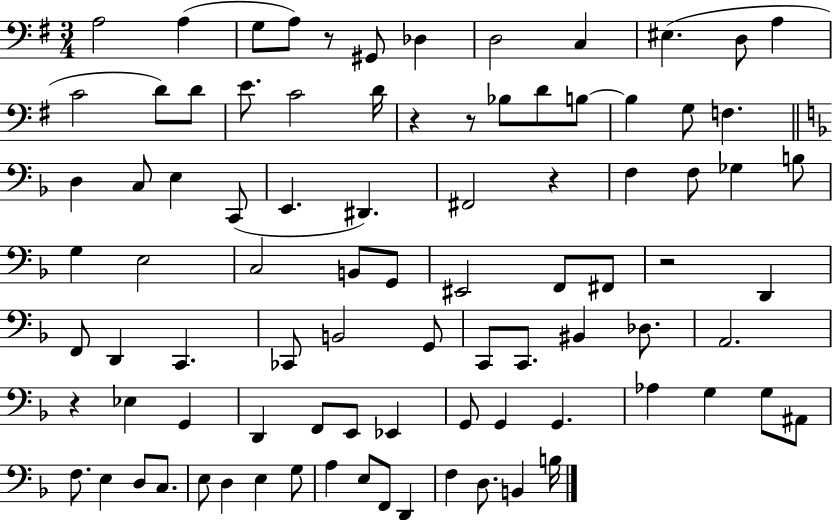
{
  \clef bass
  \numericTimeSignature
  \time 3/4
  \key g \major
  a2 a4( | g8 a8) r8 gis,8 des4 | d2 c4 | eis4.( d8 a4 | \break c'2 d'8) d'8 | e'8. c'2 d'16 | r4 r8 bes8 d'8 b8~ | b4 g8 f4. | \break \bar "||" \break \key f \major d4 c8 e4 c,8( | e,4. dis,4.) | fis,2 r4 | f4 f8 ges4 b8 | \break g4 e2 | c2 b,8 g,8 | eis,2 f,8 fis,8 | r2 d,4 | \break f,8 d,4 c,4. | ces,8 b,2 g,8 | c,8 c,8. bis,4 des8. | a,2. | \break r4 ees4 g,4 | d,4 f,8 e,8 ees,4 | g,8 g,4 g,4. | aes4 g4 g8 ais,8 | \break f8. e4 d8 c8. | e8 d4 e4 g8 | a4 e8 f,8 d,4 | f4 d8. b,4 b16 | \break \bar "|."
}